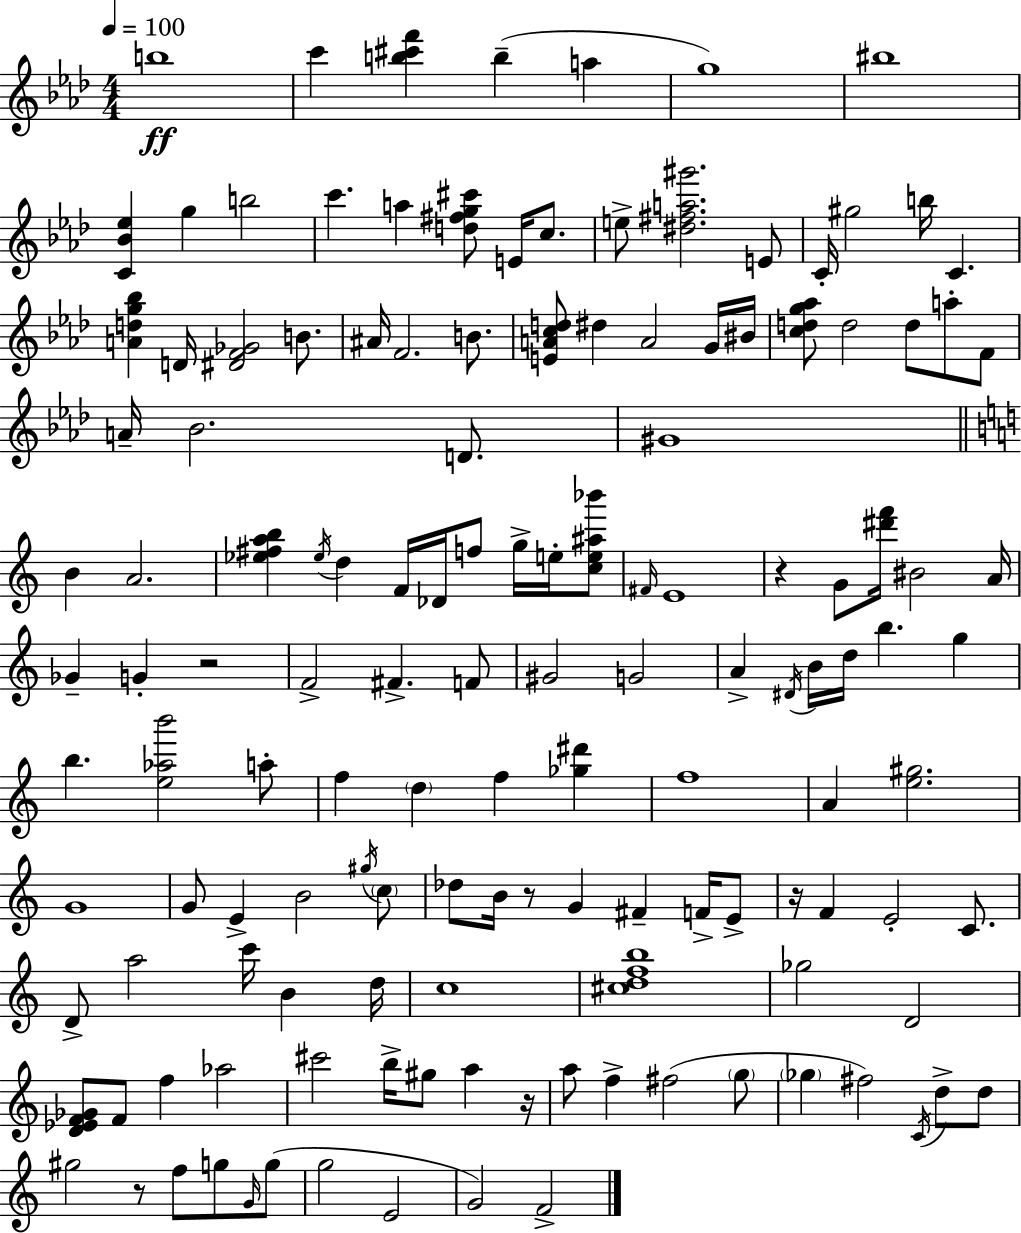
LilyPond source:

{
  \clef treble
  \numericTimeSignature
  \time 4/4
  \key aes \major
  \tempo 4 = 100
  b''1\ff | c'''4 <b'' cis''' f'''>4 b''4--( a''4 | g''1) | bis''1 | \break <c' bes' ees''>4 g''4 b''2 | c'''4. a''4 <d'' fis'' g'' cis'''>8 e'16 c''8. | e''8-> <dis'' fis'' a'' gis'''>2. e'8 | c'16-. gis''2 b''16 c'4. | \break <a' d'' g'' bes''>4 d'16 <dis' f' ges'>2 b'8. | ais'16 f'2. b'8. | <e' a' c'' d''>8 dis''4 a'2 g'16 bis'16 | <c'' d'' g'' aes''>8 d''2 d''8 a''8-. f'8 | \break a'16-- bes'2. d'8. | gis'1 | \bar "||" \break \key a \minor b'4 a'2. | <ees'' fis'' a'' b''>4 \acciaccatura { ees''16 } d''4 f'16 des'16 f''8 g''16-> e''16-. <c'' e'' ais'' bes'''>8 | \grace { fis'16 } e'1 | r4 g'8 <dis''' f'''>16 bis'2 a'16 | \break ges'4-- g'4-. r2 | f'2-> fis'4.-> f'8 | gis'2 g'2 | a'4-> \acciaccatura { dis'16 } b'16 d''16 b''4. g''4 | \break b''4. <e'' aes'' b'''>2 a''8-. | f''4 \parenthesize d''4 f''4 <ges'' dis'''>4 | f''1 | a'4 <e'' gis''>2. | \break g'1 | g'8 e'4-> b'2 \acciaccatura { gis''16 } \parenthesize c''8 | des''8 b'16 r8 g'4 fis'4-- f'16-> e'8-> | r16 f'4 e'2-. c'8. | \break d'8-> a''2 c'''16 b'4 d''16 | c''1 | <cis'' d'' f'' b''>1 | ges''2 d'2 | \break <d' ees' f' ges'>8 f'8 f''4 aes''2 | cis'''2 b''16-> gis''8 a''4 r16 | a''8 f''4-> fis''2( \parenthesize g''8 | \parenthesize ges''4 fis''2) \acciaccatura { c'16 } d''8-> d''8 | \break gis''2 r8 f''8 g''8 \grace { g'16 }( g''8 | g''2 e'2 | g'2) f'2-> | \bar "|."
}